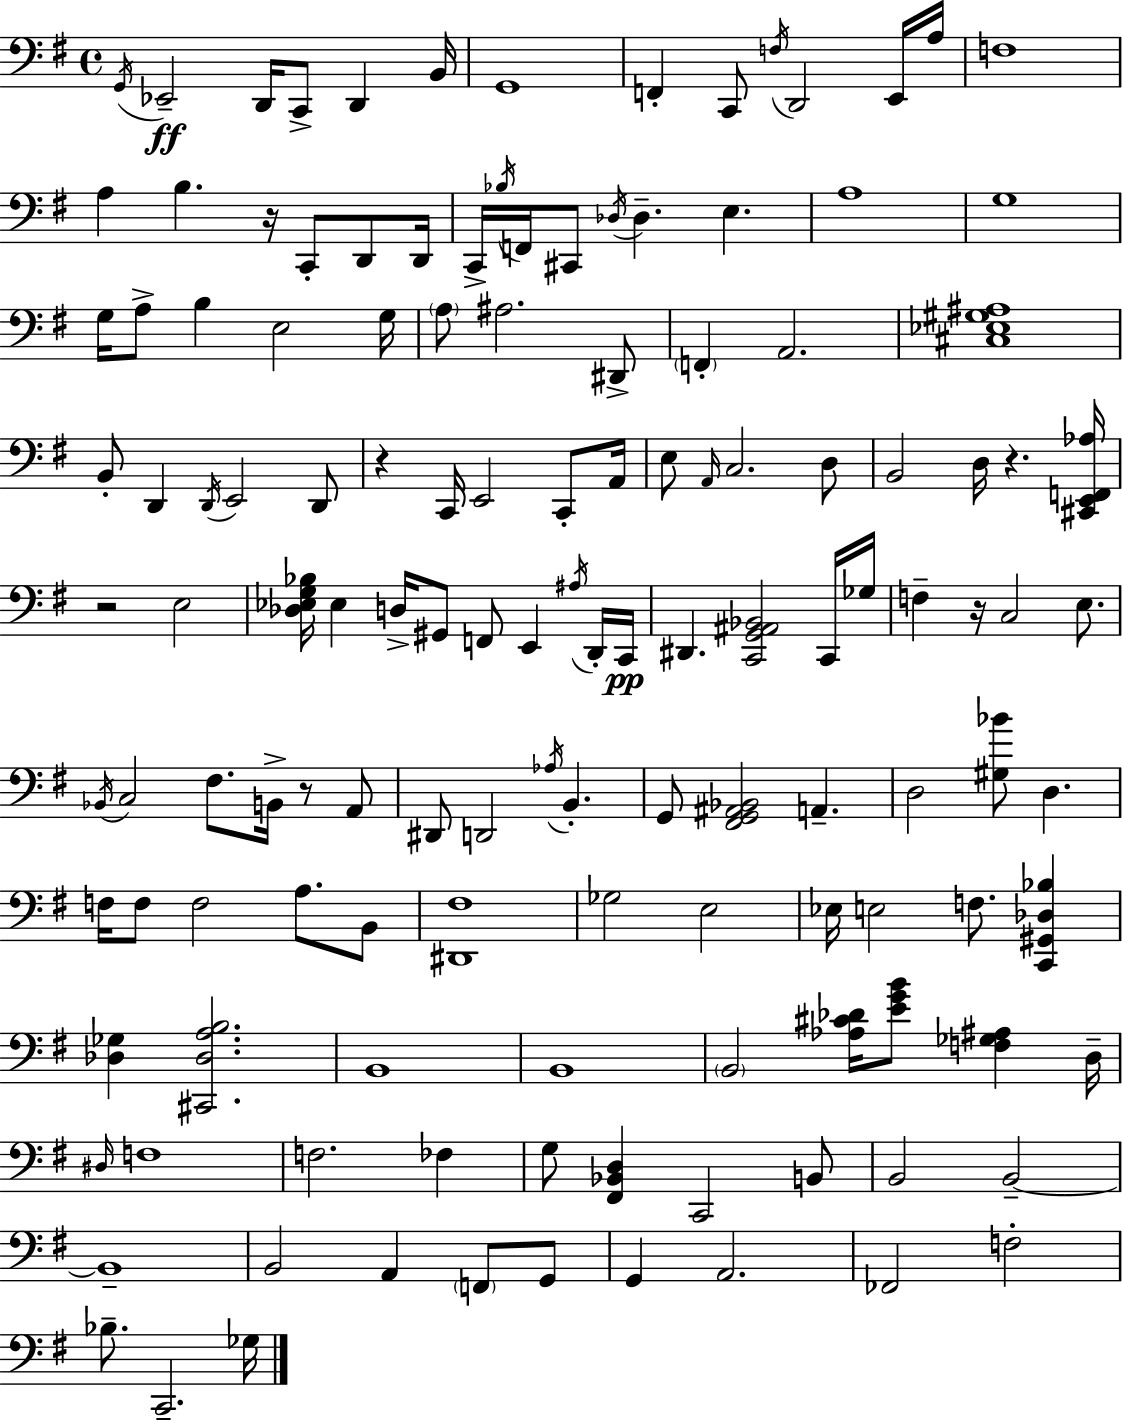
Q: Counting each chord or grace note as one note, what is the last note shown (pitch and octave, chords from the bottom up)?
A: Gb3